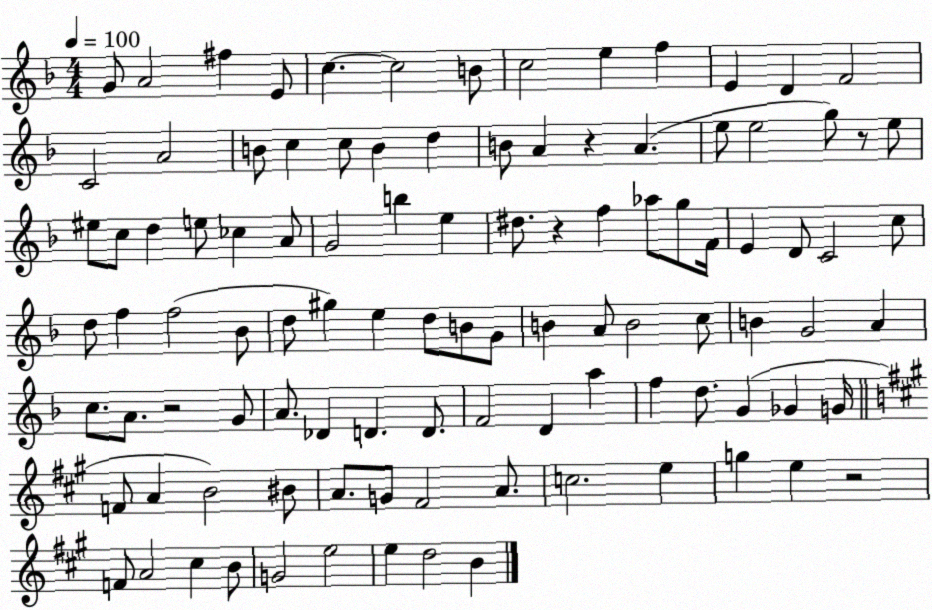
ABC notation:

X:1
T:
M:4/4
L:1/8
Q:1/4=100
K:F
G A4 ^f2 E | c3- c4 =B | c4 e2 f2 | E2 D2 F4 |
C4 A4 | =B c2 c =B2 d2 | =B A2 z2 (A3 | e e4 g) z e |
^e c d2 =e _c2 A | G4 =b2 e2 | ^d3/2 z2 f2 _a g F/2 | E2 D C4 c |
d f2 (f4 B | d ^g2) e2 d =B =G | =B2 A =B4 c | =B2 G4 A2 |
c3/2 A3/2 z4 G | A3/2 _D2 =D3 =D3/2 | F4 D2 a2 | f2 d3/2 (G2 _G2 =G/2 ||
K:A
=F A2 B4) ^B | A3/2 =G F4 A3/2 | =c6 e2 | =g2 e2 z4 |
=F A4 c2 B | =G4 e4 | e2 d4 B2 |]